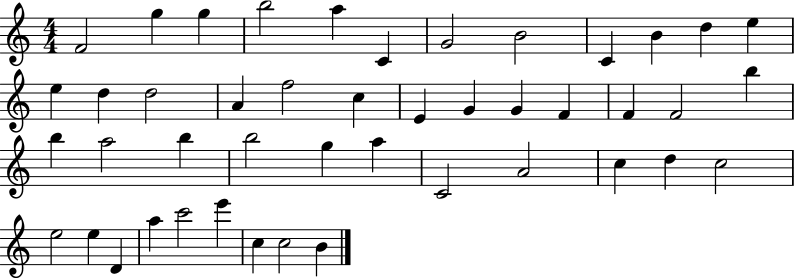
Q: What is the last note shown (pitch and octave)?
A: B4